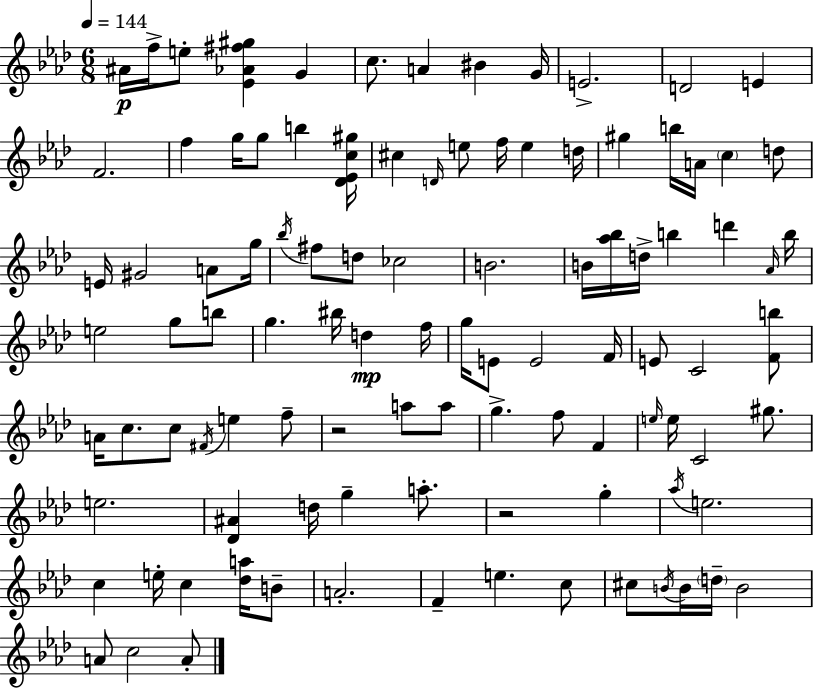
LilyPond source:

{
  \clef treble
  \numericTimeSignature
  \time 6/8
  \key aes \major
  \tempo 4 = 144
  ais'16\p f''16-> e''8-. <ees' aes' fis'' gis''>4 g'4 | c''8. a'4 bis'4 g'16 | e'2.-> | d'2 e'4 | \break f'2. | f''4 g''16 g''8 b''4 <des' ees' c'' gis''>16 | cis''4 \grace { d'16 } e''8 f''16 e''4 d''16 | gis''4 b''16 a'16 \parenthesize c''4 d''8 | \break e'16 gis'2 a'8 g''16 | \acciaccatura { bes''16 } fis''8 d''8 ces''2 | b'2. | b'16 <aes'' bes''>16 d''16-> b''4 d'''4 \grace { aes'16 } b''16 | \break e''2 g''8 b''8 | g''4. bis''16 d''4\mp f''16 | g''16 e'8 e'2 f'16 | e'8 c'2 <f' b''>8 | \break a'16 c''8. c''8 \acciaccatura { fis'16 } e''4 f''8-- | r2 a''8 a''8 | g''4.-> f''8 f'4 | \grace { e''16 } e''16 c'2 gis''8. | \break e''2. | <des' ais'>4 d''16 g''4-- a''8.-. | r2 g''4-. | \acciaccatura { aes''16 } e''2. | \break c''4 e''16-. c''4 <des'' a''>16 b'8-- | a'2.-. | f'4-- e''4. c''8 | cis''8 \acciaccatura { b'16 } b'16 \parenthesize d''16-- b'2 | \break a'8 c''2 a'8-. | \bar "|."
}